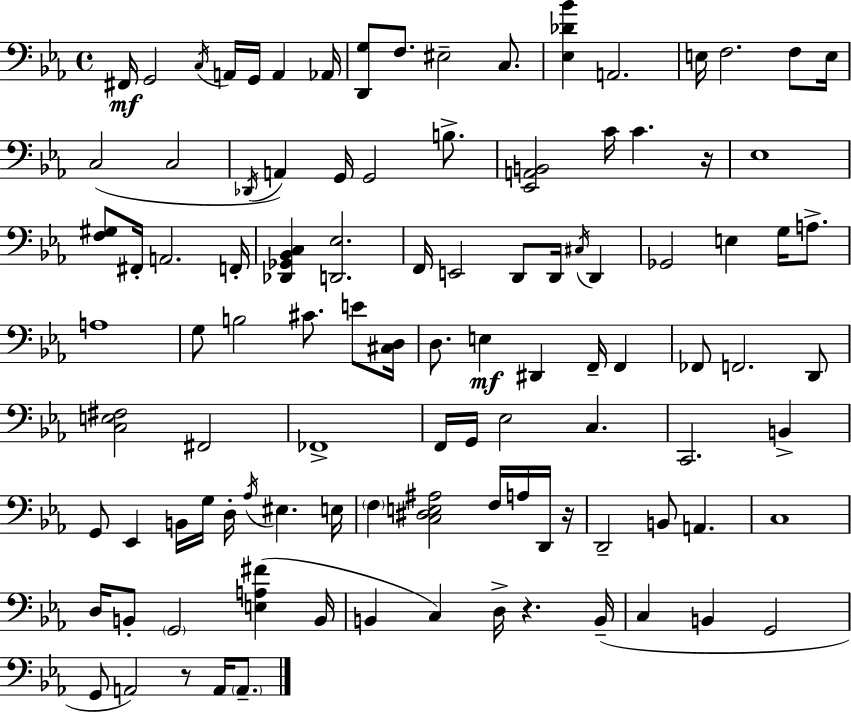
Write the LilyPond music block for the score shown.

{
  \clef bass
  \time 4/4
  \defaultTimeSignature
  \key c \minor
  fis,16\mf g,2 \acciaccatura { c16 } a,16 g,16 a,4 aes,16 | <d, g>8 f8. eis2-- c8. | <ees des' bes'>4 a,2. | e16 f2. f8 e16 | \break c2( c2 | \acciaccatura { des,16 }) a,4 g,16 g,2 b8.-> | <ees, a, b,>2 c'16 c'4. r16 | ees1 | \break <f gis>8 fis,16-. a,2. f,16-. | <des, ges, bes, c>4 <d, ees>2. | f,16 e,2 d,8 d,16 \acciaccatura { cis16 } d,4 | ges,2 e4 g16 a8.-> | \break a1 | g8 b2 cis'8. e'8 <cis d>16 | d8. e4\mf dis,4 f,16-- f,4 | fes,8 f,2. d,8 | \break <c e fis>2 fis,2 | fes,1-> | f,16 g,16 ees2 c4. | c,2. b,4-> | \break g,8 ees,4 b,16 g16 d16-. \acciaccatura { aes16 } eis4. e16 | \parenthesize f4 <c dis e ais>2 f16 a16 d,16 r16 | d,2-- b,8 a,4. | c1 | \break d16 b,8-. \parenthesize g,2 <e a fis'>4( b,16 | b,4 c4) d16-> r4. b,16--( | c4 b,4 g,2 | g,8 a,2) r8 a,16 \parenthesize a,8.-- | \break \bar "|."
}